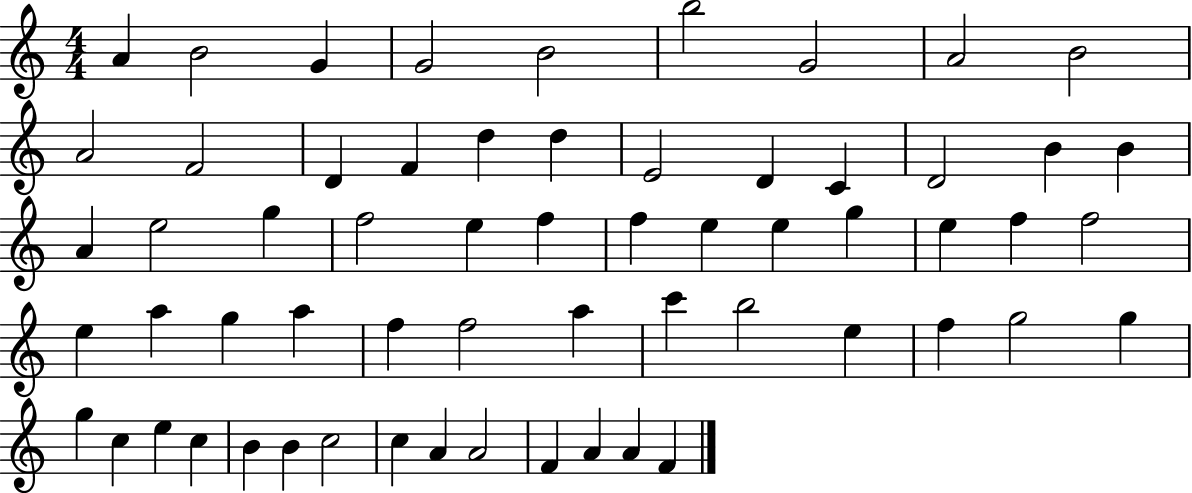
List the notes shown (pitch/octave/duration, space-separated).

A4/q B4/h G4/q G4/h B4/h B5/h G4/h A4/h B4/h A4/h F4/h D4/q F4/q D5/q D5/q E4/h D4/q C4/q D4/h B4/q B4/q A4/q E5/h G5/q F5/h E5/q F5/q F5/q E5/q E5/q G5/q E5/q F5/q F5/h E5/q A5/q G5/q A5/q F5/q F5/h A5/q C6/q B5/h E5/q F5/q G5/h G5/q G5/q C5/q E5/q C5/q B4/q B4/q C5/h C5/q A4/q A4/h F4/q A4/q A4/q F4/q